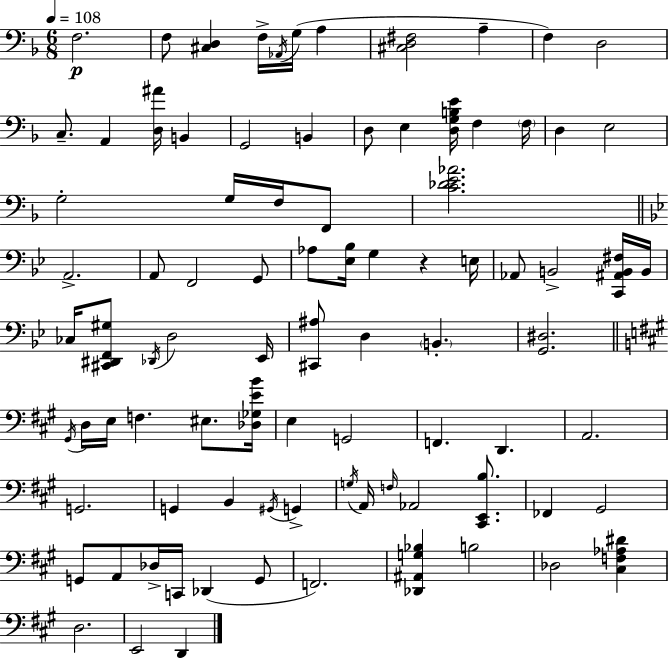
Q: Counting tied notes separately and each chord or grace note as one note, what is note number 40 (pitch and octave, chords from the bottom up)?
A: [C2,A#2,B2,F#3]